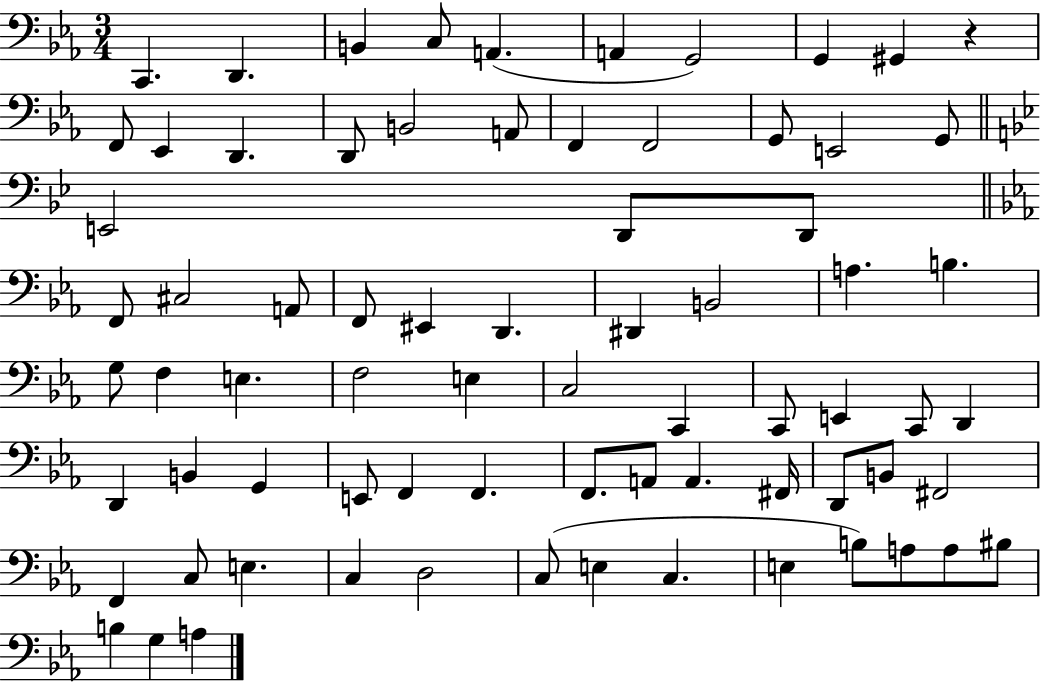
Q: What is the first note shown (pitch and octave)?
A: C2